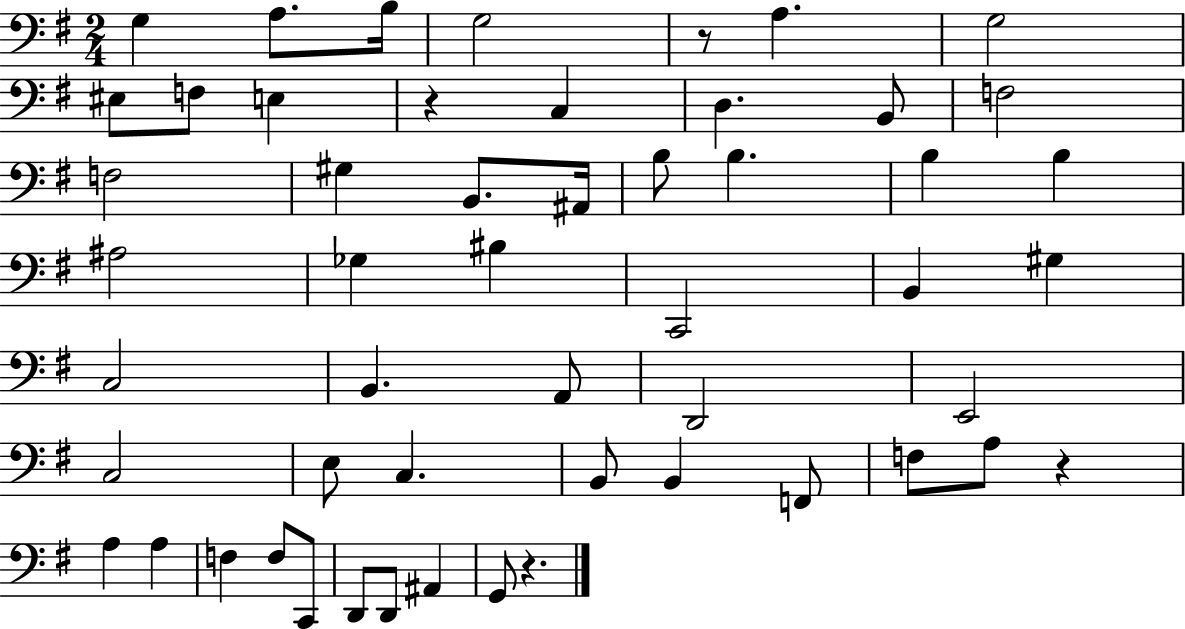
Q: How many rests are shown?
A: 4